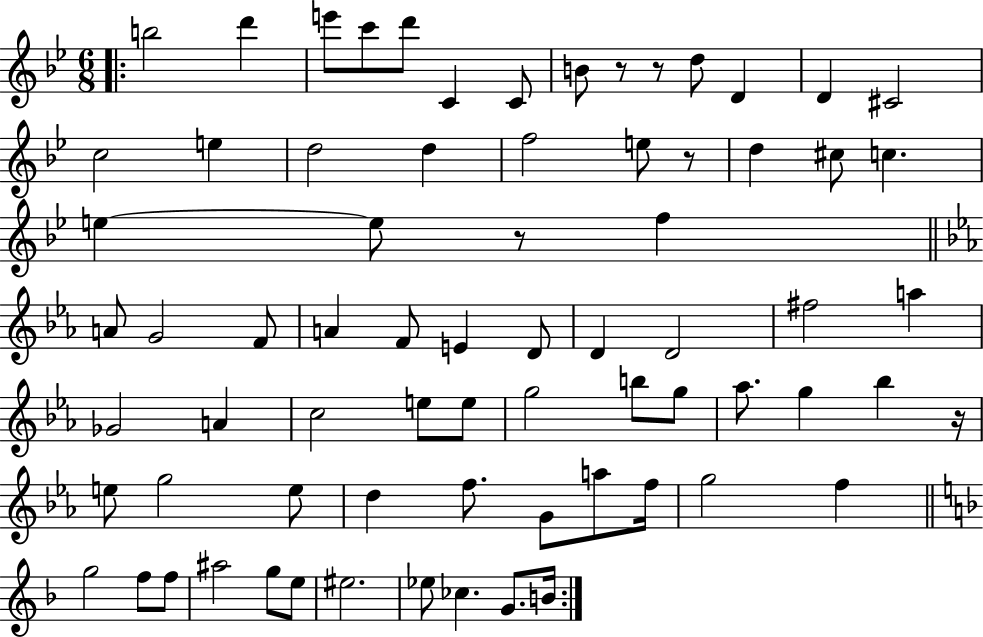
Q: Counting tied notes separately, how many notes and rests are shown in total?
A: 72